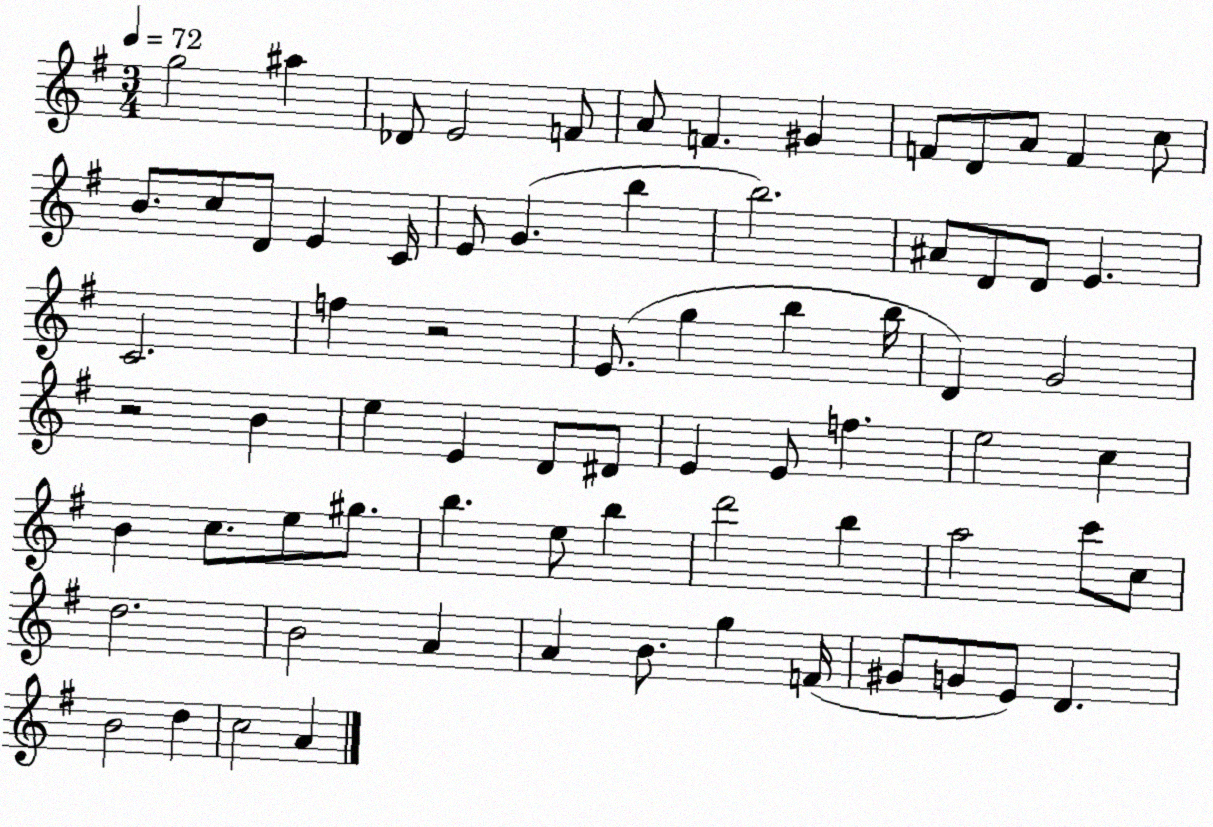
X:1
T:
M:3/4
L:1/8
Q:1/4=72
K:G
g4 ^a2 | _D E4 =F | A =F3 ^G2 | =F D A =F2 c |
B3/2 c D E2 C/2 | E (G3 b2 | b6) | ^A D D E3 |
C6 | =f2 z4 | (E3/2 g2 b2 b/2 | D2) G4 |
z4 B2 | e2 E2 D ^D | E2 E =f3 | e4 c2 |
B2 c3/2 e ^g3/2 | b3 e b2 | d'4 b2 | a4 c' c |
d6 | B4 A2 | A2 B3/2 g2 (=F/2 | ^G =G E) D3 |
B4 d2 | c4 A2 |]